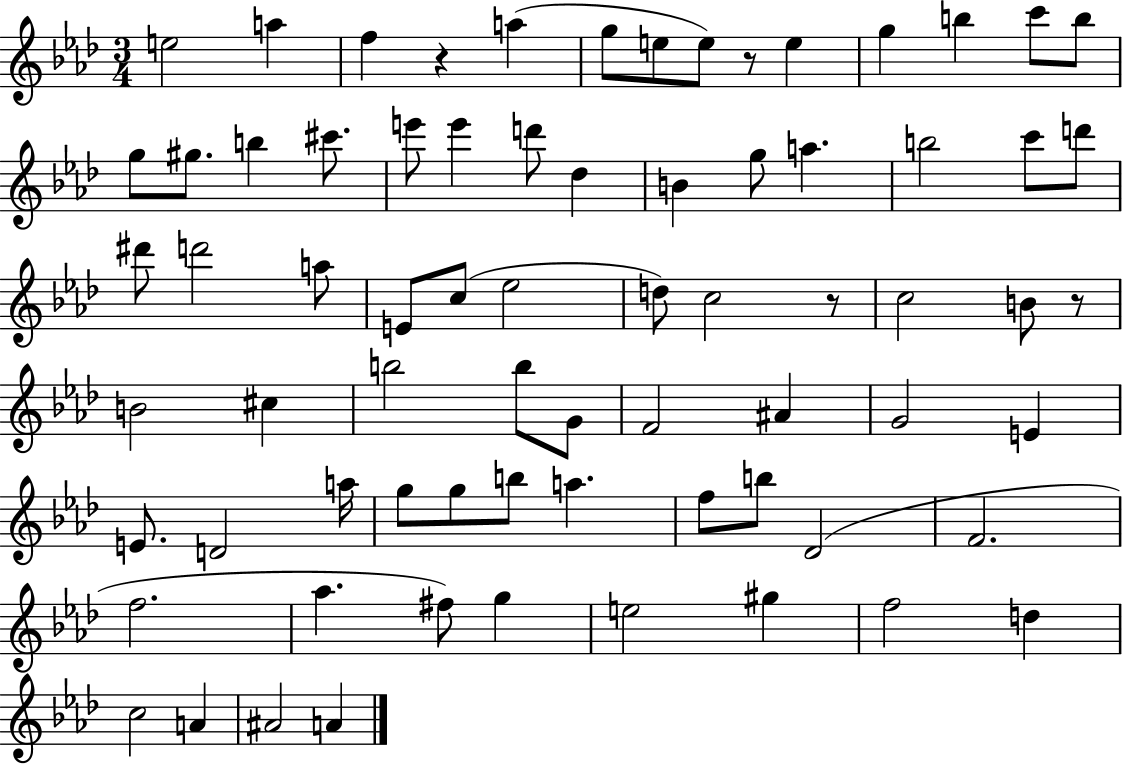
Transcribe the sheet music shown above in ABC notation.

X:1
T:
M:3/4
L:1/8
K:Ab
=e4 =a2 | f2 z2 (=a2 | g =e =e) z =e2 | g2 =b2 c' =b |
g ^g3/2 =b2 ^c'3/2 | =e' =e'2 =d' _d2 | =B2 g =a3 | =b4 c' =d' |
^d' =d'4 =a | =E (c _e4 | =d) c4 z | c4 =B z |
=B4 ^c2 | =b4 =b G | F4 ^A2 | G4 =E2 |
=E3/2 =D4 =a/2 | g g =b =a3 | f =b (D4 | F6 |
f6 | a3 ^f) g2 | =e4 ^g2 | f4 =d2 |
c4 =A2 | ^A4 =A2 |]